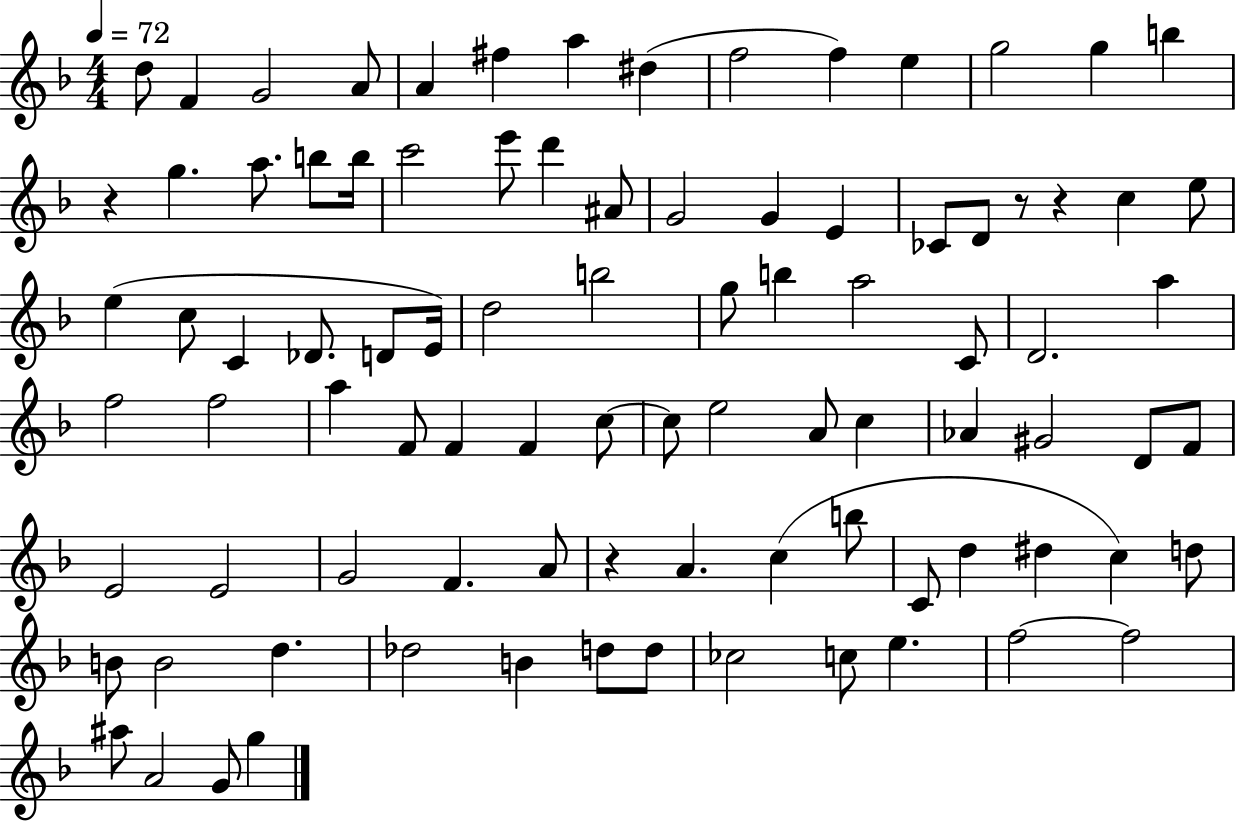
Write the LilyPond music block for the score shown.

{
  \clef treble
  \numericTimeSignature
  \time 4/4
  \key f \major
  \tempo 4 = 72
  d''8 f'4 g'2 a'8 | a'4 fis''4 a''4 dis''4( | f''2 f''4) e''4 | g''2 g''4 b''4 | \break r4 g''4. a''8. b''8 b''16 | c'''2 e'''8 d'''4 ais'8 | g'2 g'4 e'4 | ces'8 d'8 r8 r4 c''4 e''8 | \break e''4( c''8 c'4 des'8. d'8 e'16) | d''2 b''2 | g''8 b''4 a''2 c'8 | d'2. a''4 | \break f''2 f''2 | a''4 f'8 f'4 f'4 c''8~ | c''8 e''2 a'8 c''4 | aes'4 gis'2 d'8 f'8 | \break e'2 e'2 | g'2 f'4. a'8 | r4 a'4. c''4( b''8 | c'8 d''4 dis''4 c''4) d''8 | \break b'8 b'2 d''4. | des''2 b'4 d''8 d''8 | ces''2 c''8 e''4. | f''2~ f''2 | \break ais''8 a'2 g'8 g''4 | \bar "|."
}